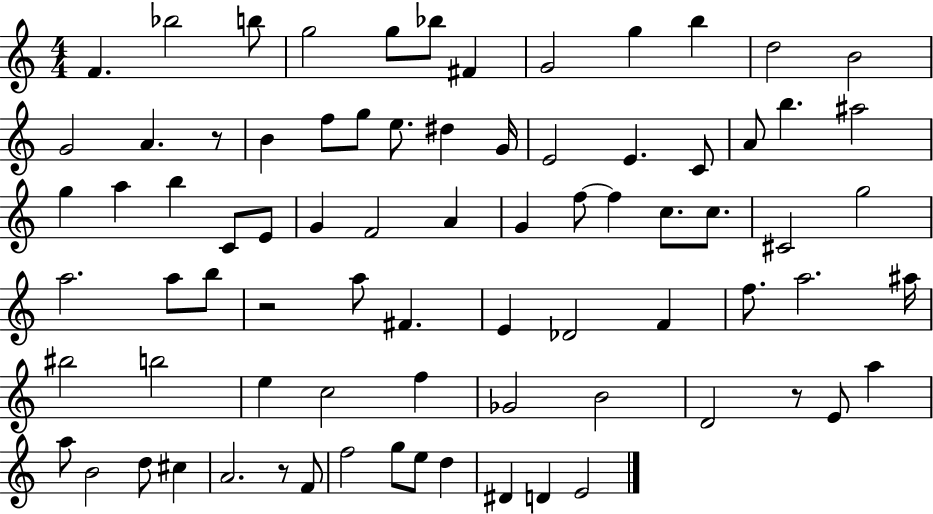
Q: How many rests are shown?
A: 4